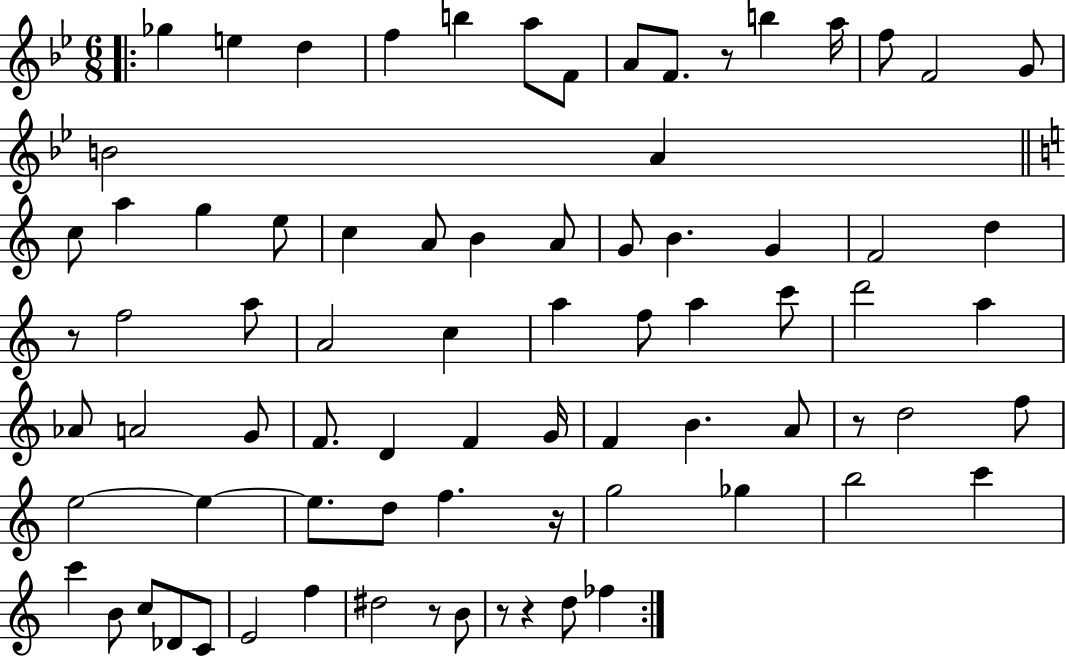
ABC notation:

X:1
T:
M:6/8
L:1/8
K:Bb
|: _g2 =e2 d2 | f2 =b2 a F | A F3/2 z =b2 a/2 | f F4 G |
=B4 A2 ||
K:Am
c a2 g2 e | c2 A B2 A | G B3 G2 | F4 d2 |
z f4 a | A4 c2 | a2 f a2 c' | d'4 a2 |
_A =A4 G | F3/2 D2 F2 G/2 | F2 B3 A | z d4 f |
e4- e2- | e3/2 d f3 z/2 | g4 _g2 | b4 c'2 |
c'2 B c _D C | E4 f2 | ^d4 z B | z z2 d _f2 :|